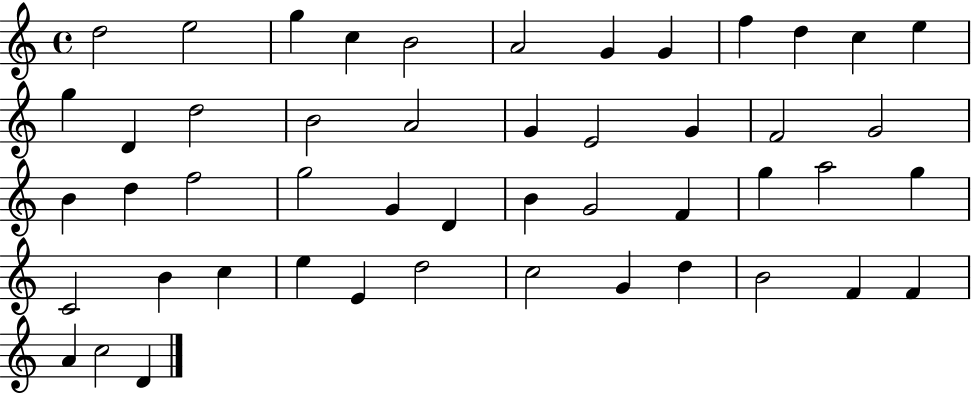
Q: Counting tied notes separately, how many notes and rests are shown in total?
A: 49